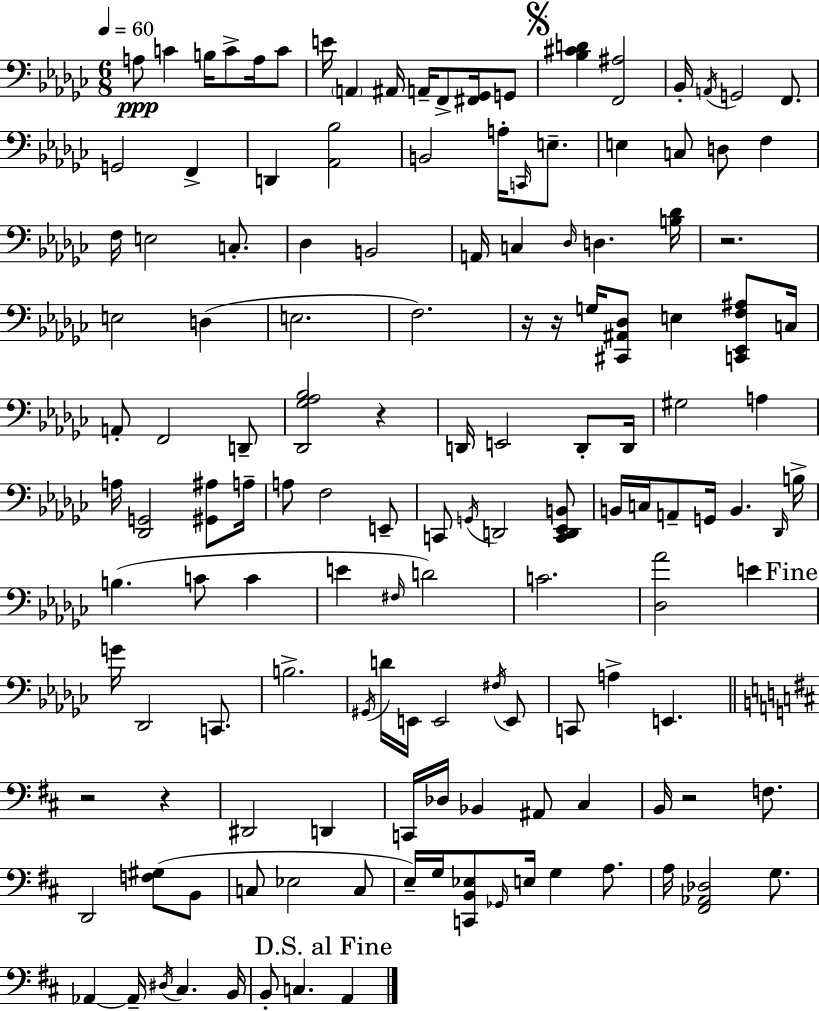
X:1
T:
M:6/8
L:1/8
Q:1/4=60
K:Ebm clef=bass
!ppp!=A, =C2 =B,/2 !accent!=C =A,/2 =C | =E/2 =A,,2 ^A,,/2 !tenuto!=A,,/2 !accent!F,, [^F,,G,,]/2 =G,, !segno!| [B,^C=D]2 [F,,^A,]4 | .B,,/2 {/=A,,/2} =G,,4 F,,3/2 |
=G,,4 !accent!F,,2 | =D,,2 [A,,B,]4 | =B,,4 .=A,/2 {=C,,/2} !tenuto!=E,3/2 | =E,2 =C, =D, F,2 |
F,/2 =E,4 .=C,3/2 | D,2 =B,,4 | =A,,/2 =C,2 {D,/2} =D,3 [=B,_D]/2 | z6 |
=E,4 (=D,2 | =E,6 | F,6) | z/2 z/2 =G,/2 [^C,,^A,,D,] =E,2 [=C,,_E,,F,^A,] =C,/2 |
.=A,, F,,4 !tenuto!=D,, | [D,,G,A,B,]4 z2 | =D,,/2 =E,,4 .=D,, =D,,/2 | ^G,4 =A,2 |
=A,/2 [D,,=G,,]4 [^G,,^A,] !tenuto!=A,/2 | =A, F,4 !tenuto!=E,, | =C,, {/=G,,/2} =D,,4 [=C,,=D,,E,,=B,,] | =B,,/2 =C,/2 !tenuto!=A,, =G,,/2 =B,,3 {D,,/2} !accent!=B,/2 |
(=B,3 =C =C2 | =E2 {^F,/2} =D4) | =C6 | [D,A]4 =E2 "^Fine"|
=G/2 D,,4 =C,,3/2 | !accent!=B,6 | {/^G,,/2} =D/2 =E,,/2 =E,,4 {/^F,/2} =E,, | =C,, !accent!=A,2 =E,,3 ||
K:Bm clef=bass
z4 z2 | ^D,,4 =D,,2 | =C,,/2 _D,/2 _B,,2 ^A,, ^C,2 | B,,/2 z4 =F,3/2 |
D,,4 ([=F,^G,] B,, | =C, _E,4 =C, | !tenuto!E,/2) G,/2 [=C,,B,,_E,] {_G,,/2} =E,/2 =G,2 A,3/2 | A,/2 [F,,_A,,_D,]4 G,3/2 |
_A,,2- !tenuto!_A,,/2 {/^D,/2} C,3 B,,/2 | .B,, =C,3 A,,2 "^D.S. al Fine"|]